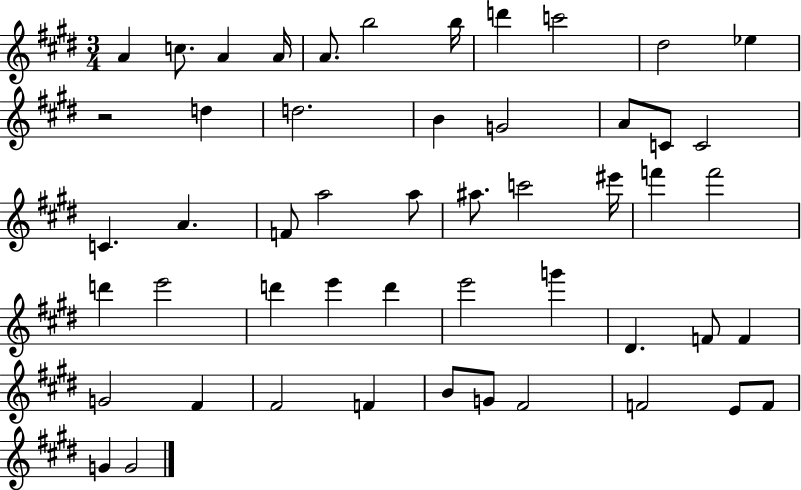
{
  \clef treble
  \numericTimeSignature
  \time 3/4
  \key e \major
  a'4 c''8. a'4 a'16 | a'8. b''2 b''16 | d'''4 c'''2 | dis''2 ees''4 | \break r2 d''4 | d''2. | b'4 g'2 | a'8 c'8 c'2 | \break c'4. a'4. | f'8 a''2 a''8 | ais''8. c'''2 eis'''16 | f'''4 f'''2 | \break d'''4 e'''2 | d'''4 e'''4 d'''4 | e'''2 g'''4 | dis'4. f'8 f'4 | \break g'2 fis'4 | fis'2 f'4 | b'8 g'8 fis'2 | f'2 e'8 f'8 | \break g'4 g'2 | \bar "|."
}